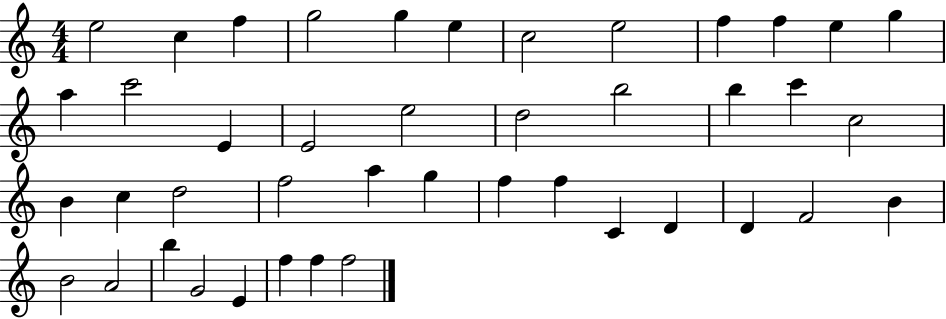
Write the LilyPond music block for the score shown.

{
  \clef treble
  \numericTimeSignature
  \time 4/4
  \key c \major
  e''2 c''4 f''4 | g''2 g''4 e''4 | c''2 e''2 | f''4 f''4 e''4 g''4 | \break a''4 c'''2 e'4 | e'2 e''2 | d''2 b''2 | b''4 c'''4 c''2 | \break b'4 c''4 d''2 | f''2 a''4 g''4 | f''4 f''4 c'4 d'4 | d'4 f'2 b'4 | \break b'2 a'2 | b''4 g'2 e'4 | f''4 f''4 f''2 | \bar "|."
}